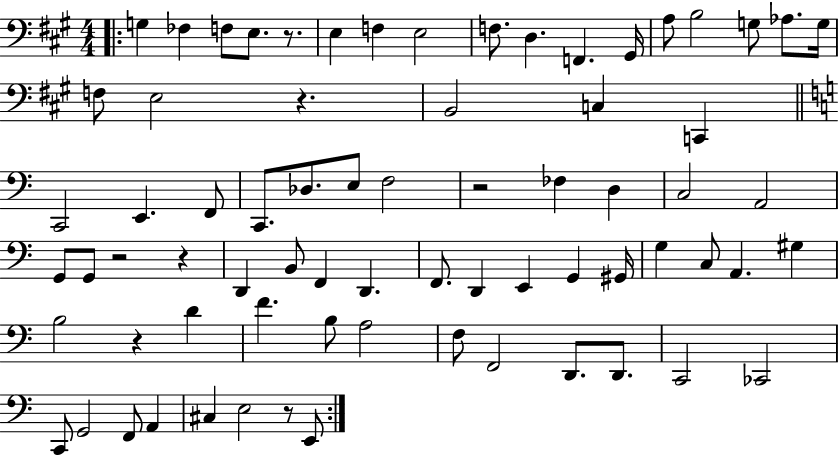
X:1
T:
M:4/4
L:1/8
K:A clef=bass
|: =G,2 _F,2 =F, E,3/2 z3/2 | E,2 =F,2 E,4 | =F,3/2 D,3 =F,,3 G,,/2 | A, B,4 =G, _A,3/2 =G,/2 |
=F, E,4 z3 | B,,4 =C,2 =C,,2 ||
K:C clef=bass
C,,4 E,,3 F,, | C,,3/2 _D,3/2 E, F,4 | z4 _F,2 D,2 | C,4 A,,4 |
G,, G,, z4 z2 | D,,2 B,, F,,2 D,,3 | F,,3/2 D,,2 E,,2 G,,2 ^G,,/2 | G,2 C, A,,3 ^G,2 |
B,4 z2 D2 | F3 B, A,4 | F, F,,4 D,,3/2 D,,3/2 | C,,4 _C,,4 |
C,, G,,4 F,, A,,2 | ^C,2 E,4 z E,, :|